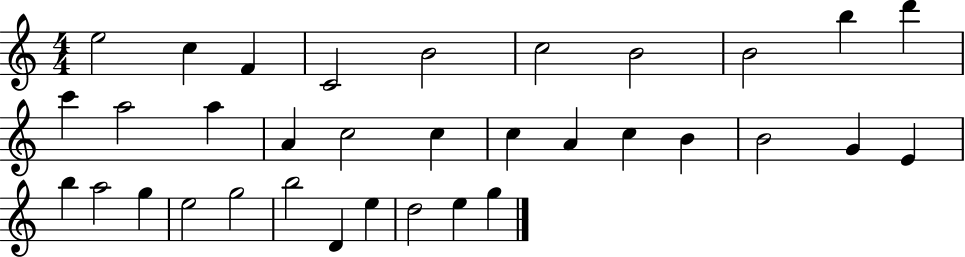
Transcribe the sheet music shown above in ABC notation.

X:1
T:
M:4/4
L:1/8
K:C
e4 c2 F2 | C4 B4 | c4 B4 | B4 b2 d'2 |
c'2 a4 a2 | A2 c4 c2 | c2 A2 c2 B2 | B4 G2 E2 |
b2 a4 g2 | e4 g4 | b4 D2 e2 | d4 e2 g2 |]